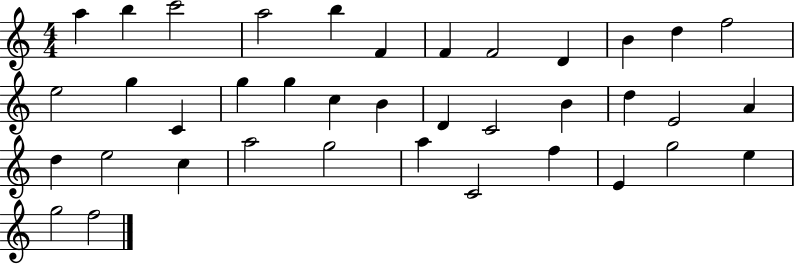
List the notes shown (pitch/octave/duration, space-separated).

A5/q B5/q C6/h A5/h B5/q F4/q F4/q F4/h D4/q B4/q D5/q F5/h E5/h G5/q C4/q G5/q G5/q C5/q B4/q D4/q C4/h B4/q D5/q E4/h A4/q D5/q E5/h C5/q A5/h G5/h A5/q C4/h F5/q E4/q G5/h E5/q G5/h F5/h